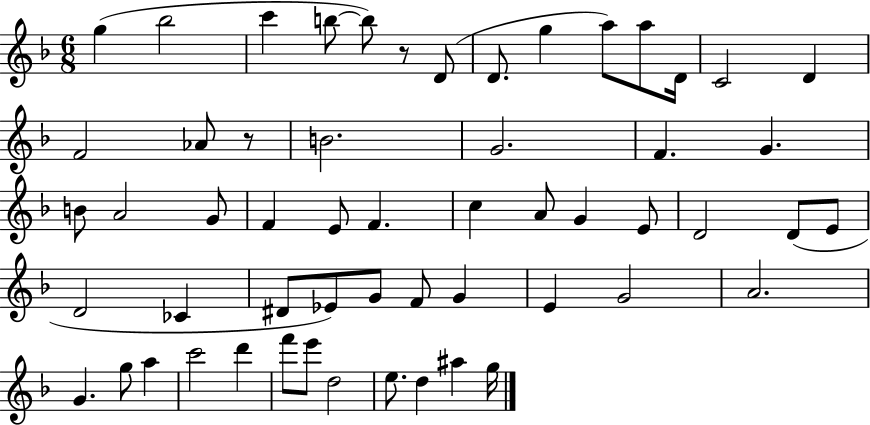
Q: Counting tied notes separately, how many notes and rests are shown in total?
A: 56